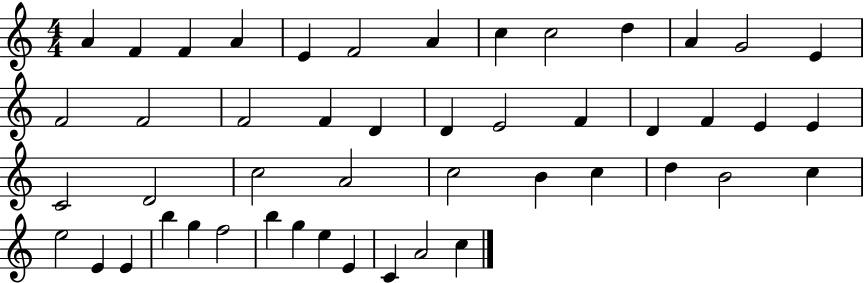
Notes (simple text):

A4/q F4/q F4/q A4/q E4/q F4/h A4/q C5/q C5/h D5/q A4/q G4/h E4/q F4/h F4/h F4/h F4/q D4/q D4/q E4/h F4/q D4/q F4/q E4/q E4/q C4/h D4/h C5/h A4/h C5/h B4/q C5/q D5/q B4/h C5/q E5/h E4/q E4/q B5/q G5/q F5/h B5/q G5/q E5/q E4/q C4/q A4/h C5/q